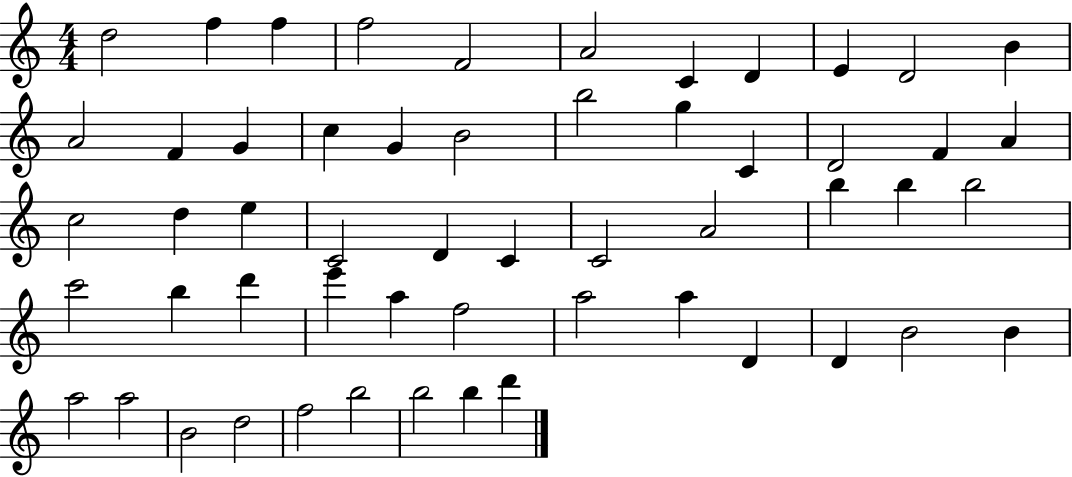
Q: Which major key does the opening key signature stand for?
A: C major